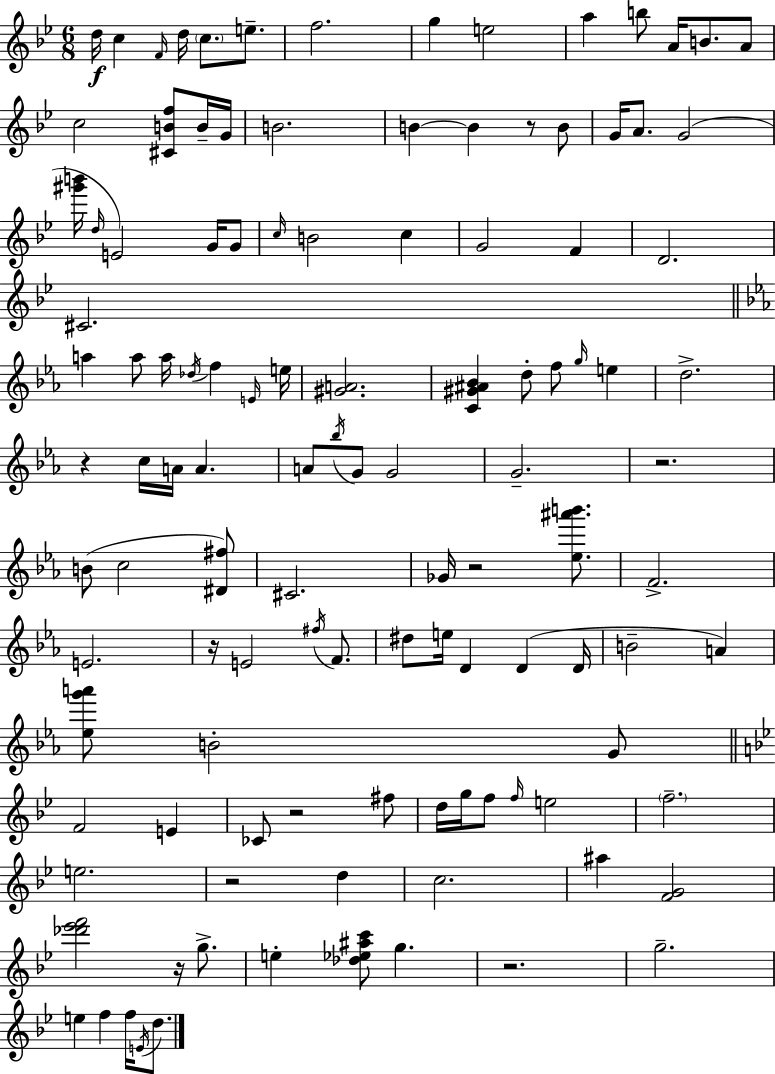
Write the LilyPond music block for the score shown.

{
  \clef treble
  \numericTimeSignature
  \time 6/8
  \key bes \major
  d''16\f c''4 \grace { f'16 } d''16 \parenthesize c''8. e''8.-- | f''2. | g''4 e''2 | a''4 b''8 a'16 b'8. a'8 | \break c''2 <cis' b' f''>8 b'16-- g'16 | b'2. | b'4~ b'4 r8 b'8 | g'16 a'8. g'2( | \break <gis''' b'''>16 \grace { d''16 } e'2) g'16 g'8 | \grace { c''16 } b'2 c''4 | g'2 f'4 | d'2. | \break cis'2. | \bar "||" \break \key c \minor a''4 a''8 a''16 \acciaccatura { des''16 } f''4 \grace { e'16 } e''16 | <gis' a'>2. | <c' gis' ais' bes'>4 d''8-. f''8 \grace { g''16 } e''4 | d''2.-> | \break r4 c''16 a'16 a'4. | a'8 \acciaccatura { bes''16 } g'8 g'2 | g'2.-- | r2. | \break b'8( c''2 <dis' fis''>8) | cis'2. | ges'16 r2 <ees'' ais''' b'''>8. | f'2.-> | \break e'2. | r16 e'2 \acciaccatura { fis''16 } f'8. | dis''8 e''16 d'4 d'4( d'16 | b'2-- a'4) | \break <ees'' g''' a'''>8 b'2-. g'8 | \bar "||" \break \key bes \major f'2 e'4 | ces'8 r2 fis''8 | d''16 g''16 f''8 \grace { f''16 } e''2 | \parenthesize f''2.-- | \break e''2. | r2 d''4 | c''2. | ais''4 <f' g'>2 | \break <des''' ees''' f'''>2 r16 g''8.-> | e''4-. <des'' ees'' ais'' c'''>8 g''4. | r2. | g''2.-- | \break e''4 f''4 f''16 \acciaccatura { e'16 } d''8. | \bar "|."
}